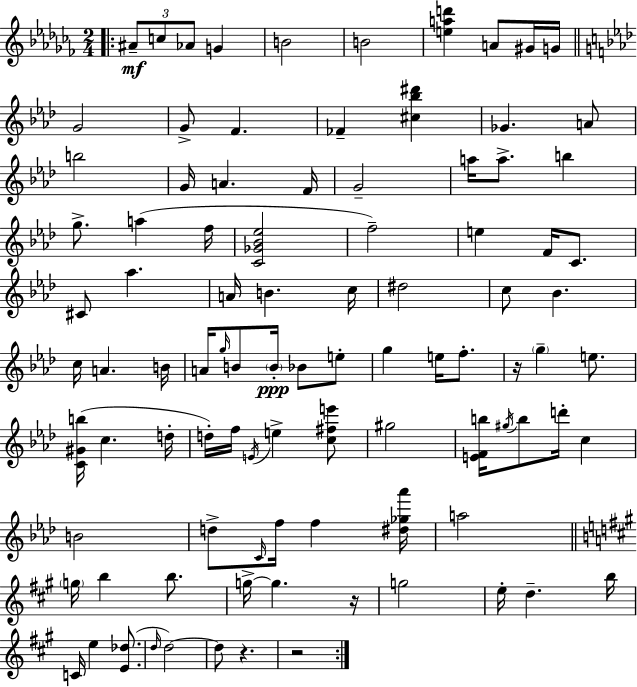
3(A#4/e C5/e Ab4/e) G4/q B4/h B4/h [E5,A5,D6]/q A4/e G#4/s G4/s G4/h G4/e F4/q. Fb4/q [C#5,Bb5,D#6]/q Gb4/q. A4/e B5/h G4/s A4/q. F4/s G4/h A5/s A5/e. B5/q G5/e. A5/q F5/s [C4,Gb4,Bb4,Eb5]/h F5/h E5/q F4/s C4/e. C#4/e Ab5/q. A4/s B4/q. C5/s D#5/h C5/e Bb4/q. C5/s A4/q. B4/s A4/s {G5/s} B4/e B4/s Bb4/e E5/e G5/q E5/s F5/e. R/s G5/q E5/e. [C4,G#4,B5]/s C5/q. D5/s D5/s F5/s {E4/s} E5/q [C5,F#5,E6]/e G#5/h [E4,F4,B5]/s {G#5/s} B5/e D6/s C5/q B4/h D5/e {C4/s} F5/s F5/q [D#5,Gb5,Ab6]/s A5/h G5/s B5/q B5/e. G5/s G5/q. R/s G5/h E5/s D5/q. B5/s C4/s E5/q [E4,Db5]/e. {D5/s} D5/h D5/e R/q. R/h